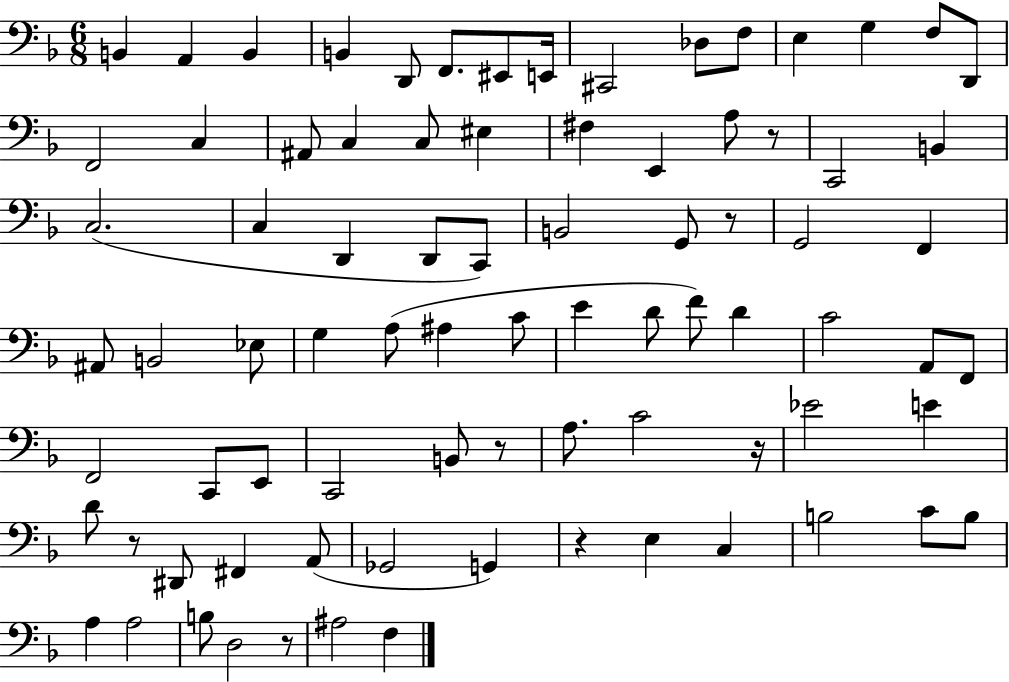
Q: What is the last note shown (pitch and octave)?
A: F3